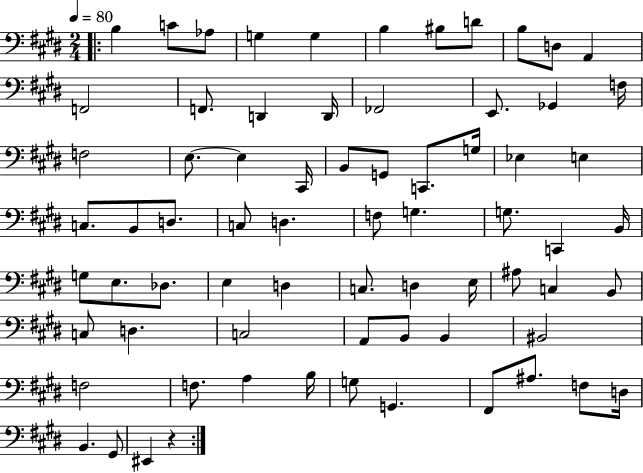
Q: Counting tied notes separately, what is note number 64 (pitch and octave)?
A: F#2